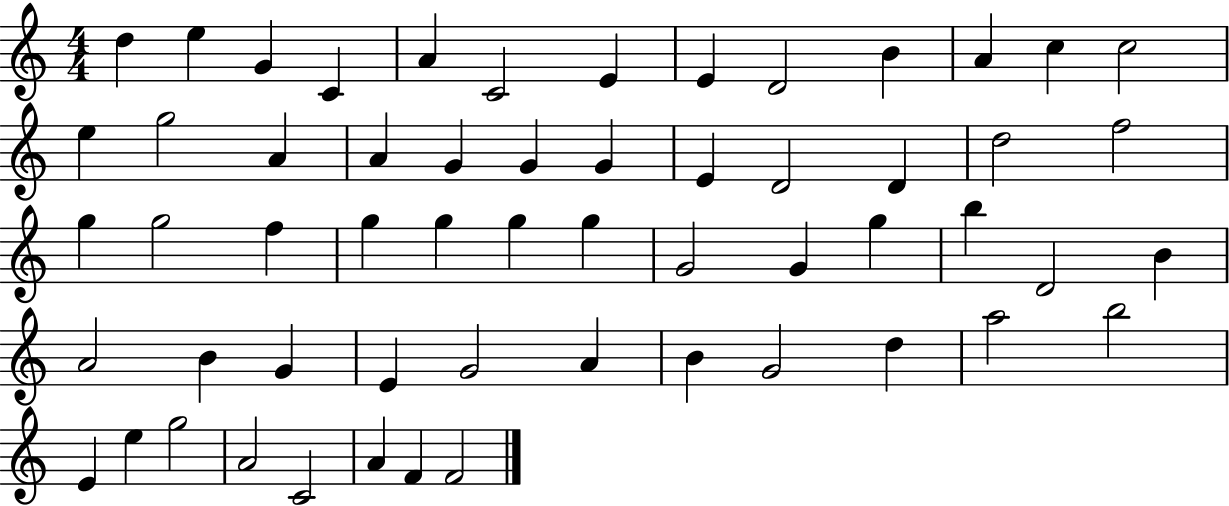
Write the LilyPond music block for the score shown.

{
  \clef treble
  \numericTimeSignature
  \time 4/4
  \key c \major
  d''4 e''4 g'4 c'4 | a'4 c'2 e'4 | e'4 d'2 b'4 | a'4 c''4 c''2 | \break e''4 g''2 a'4 | a'4 g'4 g'4 g'4 | e'4 d'2 d'4 | d''2 f''2 | \break g''4 g''2 f''4 | g''4 g''4 g''4 g''4 | g'2 g'4 g''4 | b''4 d'2 b'4 | \break a'2 b'4 g'4 | e'4 g'2 a'4 | b'4 g'2 d''4 | a''2 b''2 | \break e'4 e''4 g''2 | a'2 c'2 | a'4 f'4 f'2 | \bar "|."
}